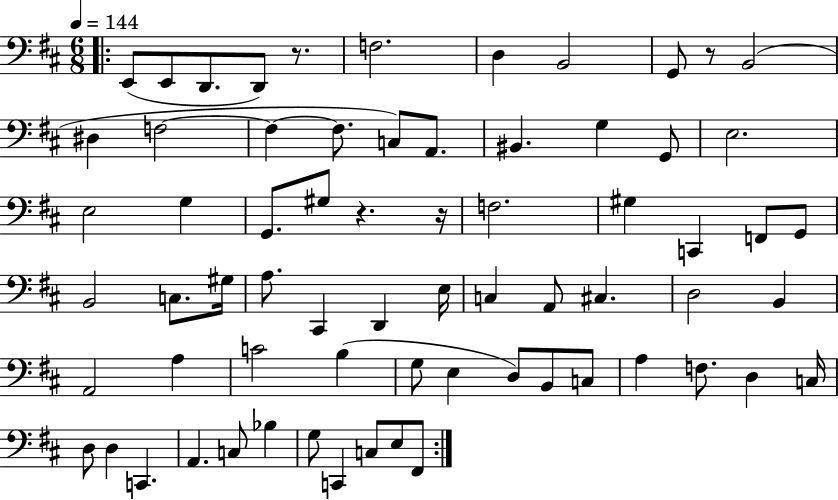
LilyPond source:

{
  \clef bass
  \numericTimeSignature
  \time 6/8
  \key d \major
  \tempo 4 = 144
  \repeat volta 2 { \bar ".|:" e,8( e,8 d,8. d,8) r8. | f2. | d4 b,2 | g,8 r8 b,2( | \break dis4 f2~ | f4~ f8. c8) a,8. | bis,4. g4 g,8 | e2. | \break e2 g4 | g,8. gis8 r4. r16 | f2. | gis4 c,4 f,8 g,8 | \break b,2 c8. gis16 | a8. cis,4 d,4 e16 | c4 a,8 cis4. | d2 b,4 | \break a,2 a4 | c'2 b4( | g8 e4 d8) b,8 c8 | a4 f8. d4 c16 | \break d8 d4 c,4. | a,4. c8 bes4 | g8 c,4 c8 e8 fis,8 | }
}